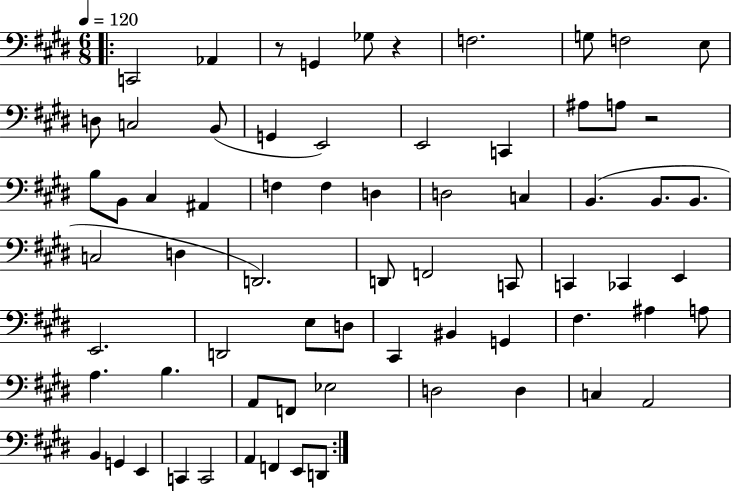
C2/h Ab2/q R/e G2/q Gb3/e R/q F3/h. G3/e F3/h E3/e D3/e C3/h B2/e G2/q E2/h E2/h C2/q A#3/e A3/e R/h B3/e B2/e C#3/q A#2/q F3/q F3/q D3/q D3/h C3/q B2/q. B2/e. B2/e. C3/h D3/q D2/h. D2/e F2/h C2/e C2/q Cb2/q E2/q E2/h. D2/h E3/e D3/e C#2/q B#2/q G2/q F#3/q. A#3/q A3/e A3/q. B3/q. A2/e F2/e Eb3/h D3/h D3/q C3/q A2/h B2/q G2/q E2/q C2/q C2/h A2/q F2/q E2/e D2/e